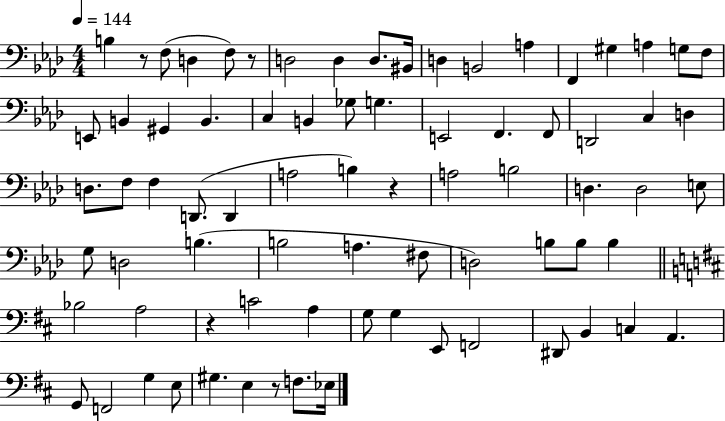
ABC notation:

X:1
T:
M:4/4
L:1/8
Q:1/4=144
K:Ab clef=bass
=B,2 z (F, =D,2 F,) z | =D,4 =D,2 =D,3/2 ^B,,/2 | =D,2 =B,,4 =A,2 | F,,2 ^G,2 =A,2 =G, F, |
=E,, =B,,2 ^G,,2 =B,,3 | C,2 =B,,2 _G, =G,3 | =E,,4 F,,3 F,, | =D,,4 C,2 =D,2 |
=D,3/2 F, F,2 (=D,,3/2 =D,,2 | =A,4 =B,2) z2 | =A,4 =B,4 | =D,3 =D,4 =E, |
G, =D,4 (=B,3 | =B,4 =A,3 ^F, | =D,4) =B, =B, =B,2 ||
K:Bm clef=bass
_B,4 A,4 | z2 =C4 A,2 | G, G,2 E,, =F,,4 | ^D,, B,,2 =C,2 A,,3 |
G,, =F,,4 G,2 E, | ^G,3 E,2 z =F,3/2 _E,/2 |]